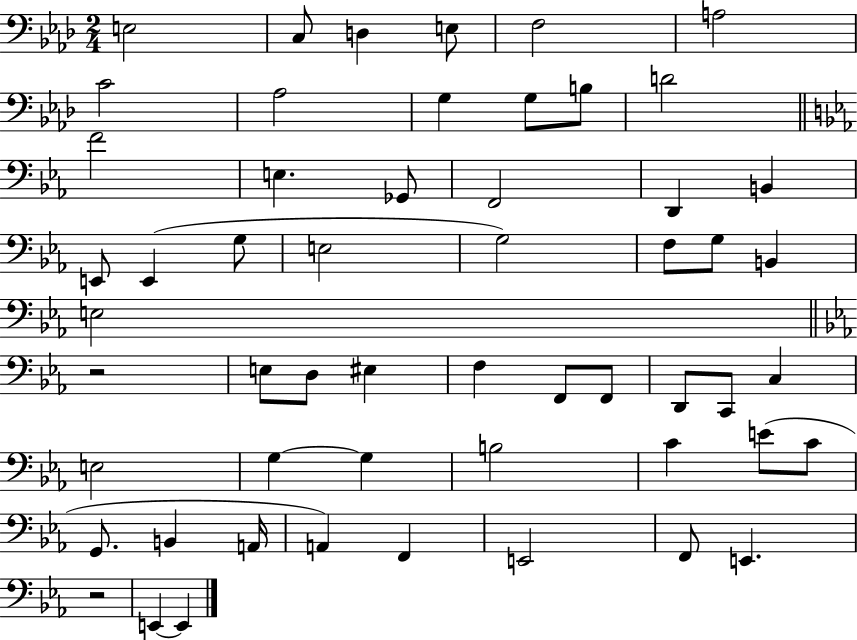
E3/h C3/e D3/q E3/e F3/h A3/h C4/h Ab3/h G3/q G3/e B3/e D4/h F4/h E3/q. Gb2/e F2/h D2/q B2/q E2/e E2/q G3/e E3/h G3/h F3/e G3/e B2/q E3/h R/h E3/e D3/e E#3/q F3/q F2/e F2/e D2/e C2/e C3/q E3/h G3/q G3/q B3/h C4/q E4/e C4/e G2/e. B2/q A2/s A2/q F2/q E2/h F2/e E2/q. R/h E2/q E2/q